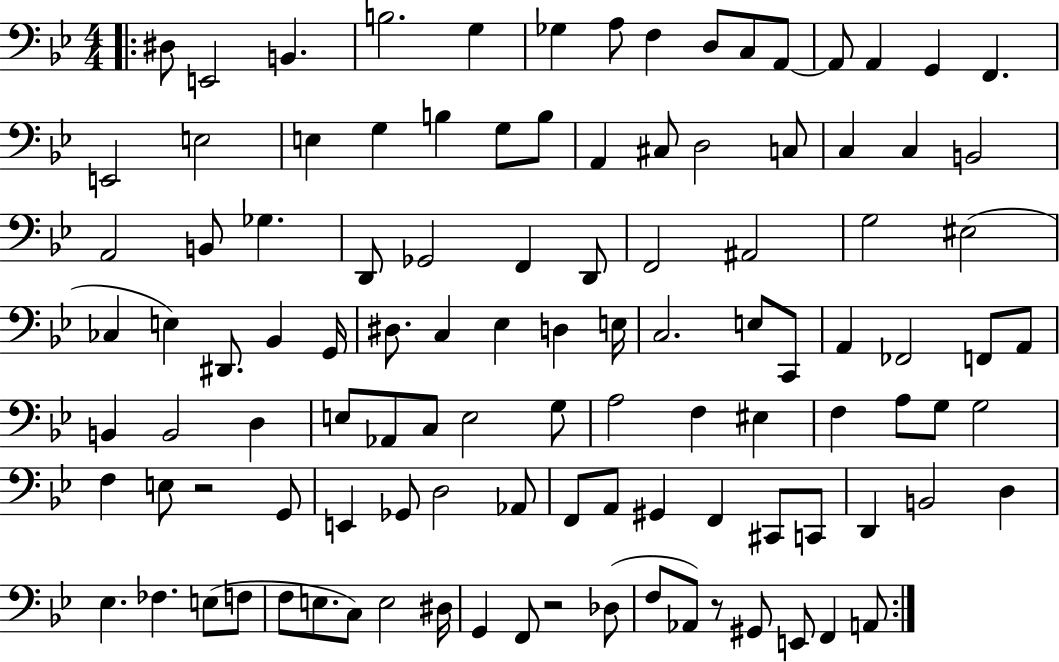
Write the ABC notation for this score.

X:1
T:
M:4/4
L:1/8
K:Bb clef=bass
|: ^D, =E,,4 =B,,3 | =B,6 G,2 | _G,2 A, F,2 D, C, A,,- | A,, A,,2 G,,2 F,,3 |
=E,,4 =E,4 | =E,2 G,2 =B,2 G, =B, | A,,2 ^C, D,4 =C, | C,2 C,2 =B,,4 |
A,,4 =B,, _G,3 | D,, _G,,4 F,,2 D,, | F,,4 ^A,,4 | G,4 (^E,4 |
_C,2 =E,2) ^D,,3/2 B,,2 G,,/2 | ^D,3/2 C,2 E,2 =D,2 =E,/2 | C,6 =E, C,, | A,,2 _F,,4 =F,, A,, |
=B,,2 =B,,4 D,2 | =E, _A,, C, =E,4 G, | A,4 F,2 ^E,2 | F,2 A, G, G,4 |
F,2 =E, z4 G,, | =E,,2 _G,, D,4 _A,, | F,, A,, ^G,,2 F,,2 ^C,, =C,, | D,,2 =B,,4 D,2 |
E,3 _F,3 (=E, =F, | F, =E,3/2 C,) =E,4 ^D,/2 | G,,2 F,, z4 (_D, | F, _A,,) z ^G,, =E,, F,,2 =A,, :|